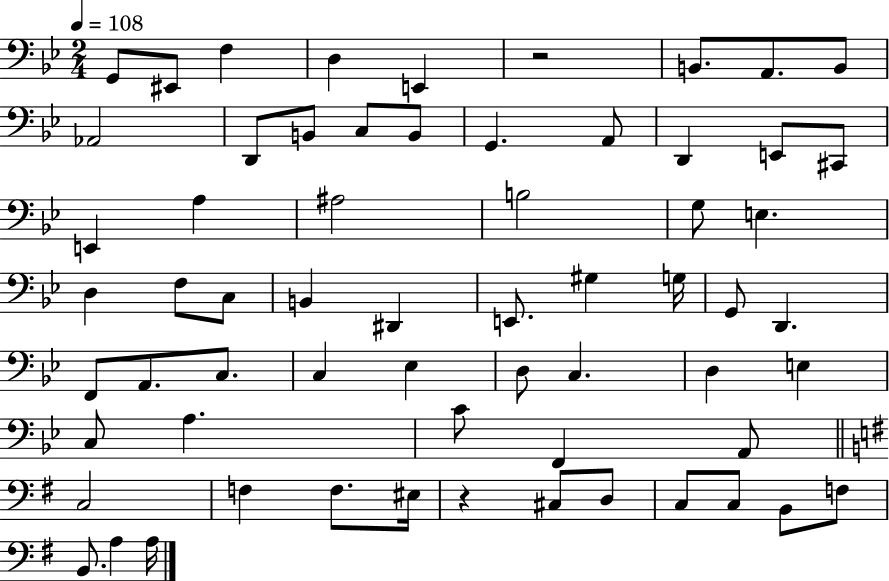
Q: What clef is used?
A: bass